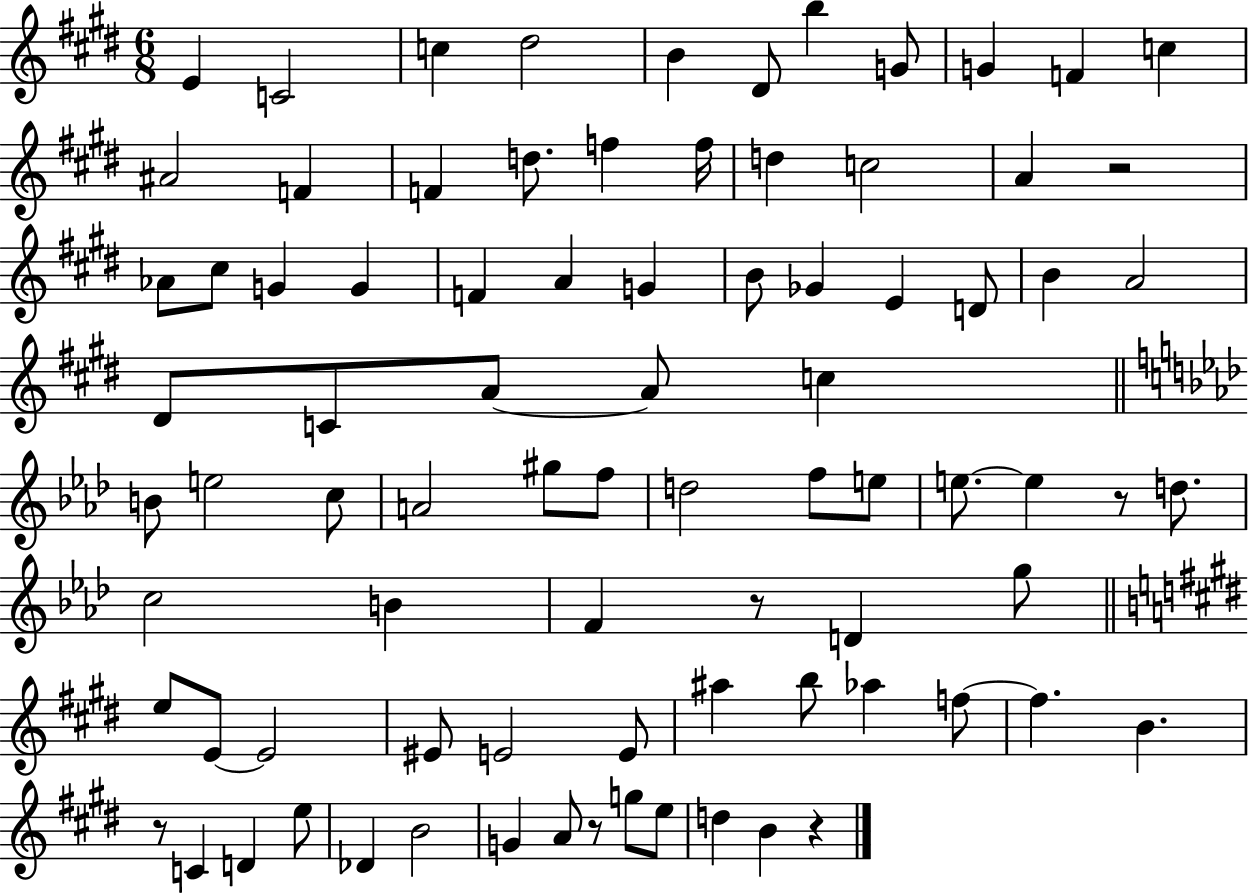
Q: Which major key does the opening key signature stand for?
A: E major